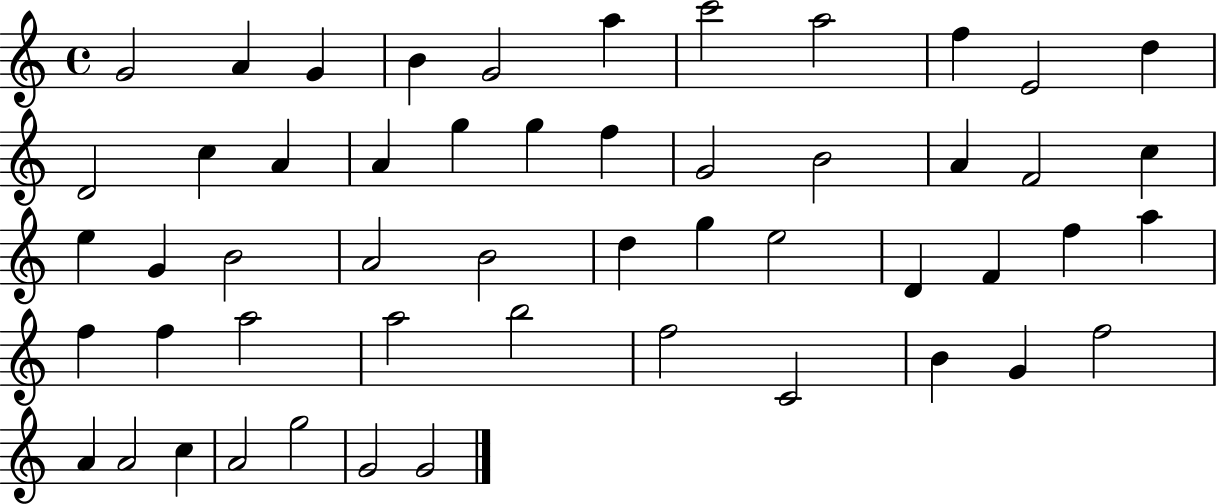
G4/h A4/q G4/q B4/q G4/h A5/q C6/h A5/h F5/q E4/h D5/q D4/h C5/q A4/q A4/q G5/q G5/q F5/q G4/h B4/h A4/q F4/h C5/q E5/q G4/q B4/h A4/h B4/h D5/q G5/q E5/h D4/q F4/q F5/q A5/q F5/q F5/q A5/h A5/h B5/h F5/h C4/h B4/q G4/q F5/h A4/q A4/h C5/q A4/h G5/h G4/h G4/h